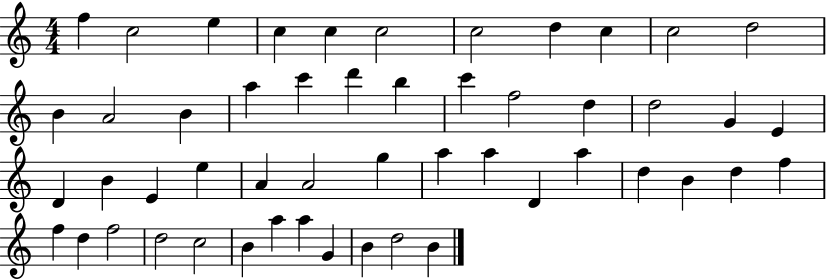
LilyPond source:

{
  \clef treble
  \numericTimeSignature
  \time 4/4
  \key c \major
  f''4 c''2 e''4 | c''4 c''4 c''2 | c''2 d''4 c''4 | c''2 d''2 | \break b'4 a'2 b'4 | a''4 c'''4 d'''4 b''4 | c'''4 f''2 d''4 | d''2 g'4 e'4 | \break d'4 b'4 e'4 e''4 | a'4 a'2 g''4 | a''4 a''4 d'4 a''4 | d''4 b'4 d''4 f''4 | \break f''4 d''4 f''2 | d''2 c''2 | b'4 a''4 a''4 g'4 | b'4 d''2 b'4 | \break \bar "|."
}